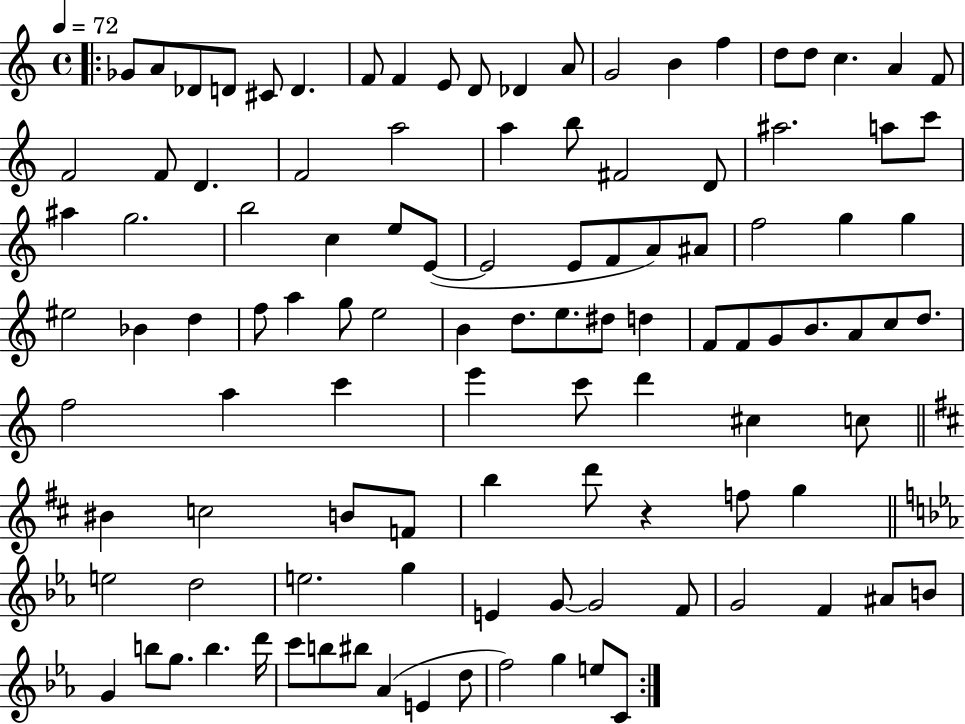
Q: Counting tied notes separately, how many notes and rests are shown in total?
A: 109